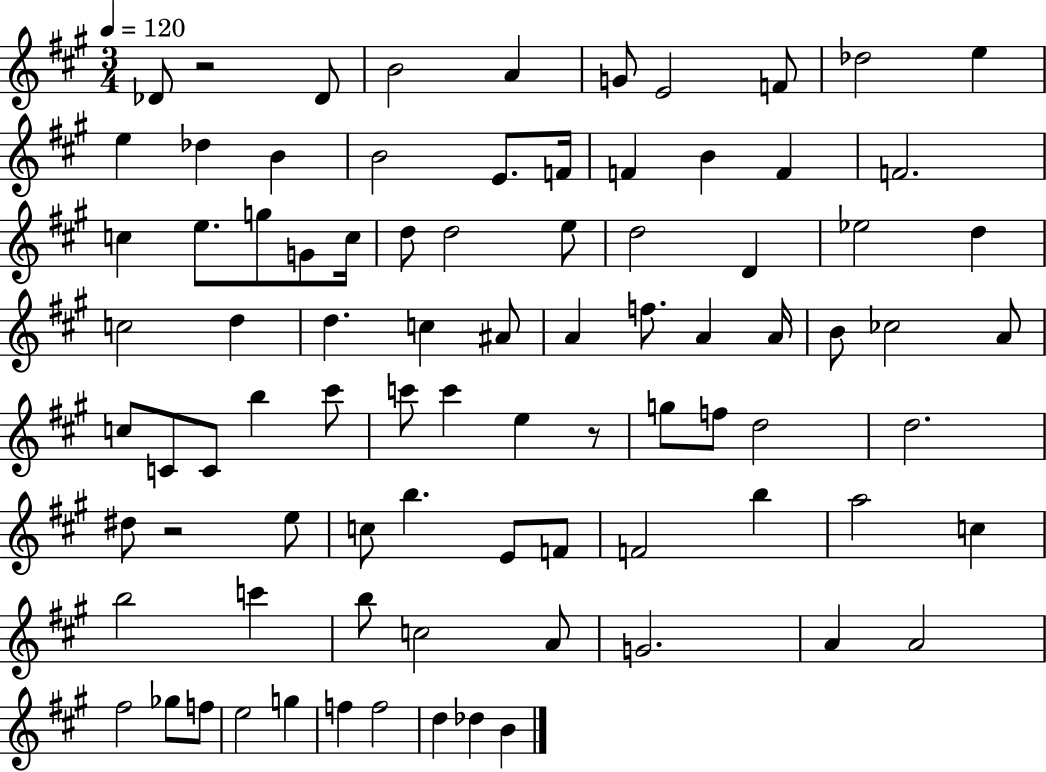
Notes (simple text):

Db4/e R/h Db4/e B4/h A4/q G4/e E4/h F4/e Db5/h E5/q E5/q Db5/q B4/q B4/h E4/e. F4/s F4/q B4/q F4/q F4/h. C5/q E5/e. G5/e G4/e C5/s D5/e D5/h E5/e D5/h D4/q Eb5/h D5/q C5/h D5/q D5/q. C5/q A#4/e A4/q F5/e. A4/q A4/s B4/e Cb5/h A4/e C5/e C4/e C4/e B5/q C#6/e C6/e C6/q E5/q R/e G5/e F5/e D5/h D5/h. D#5/e R/h E5/e C5/e B5/q. E4/e F4/e F4/h B5/q A5/h C5/q B5/h C6/q B5/e C5/h A4/e G4/h. A4/q A4/h F#5/h Gb5/e F5/e E5/h G5/q F5/q F5/h D5/q Db5/q B4/q